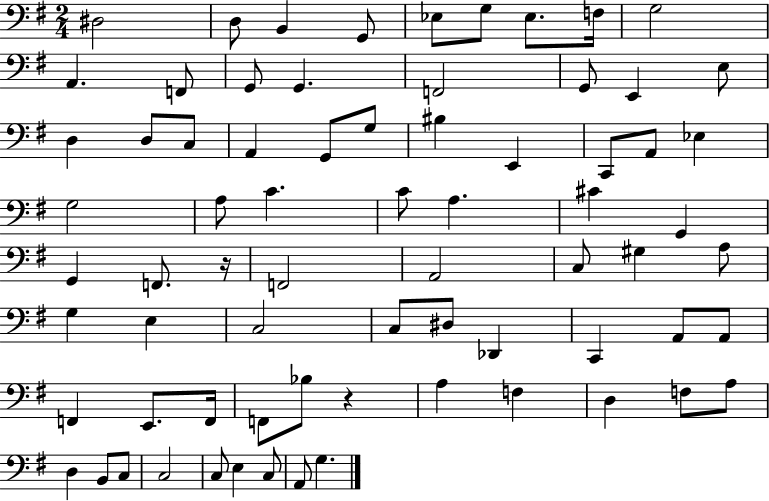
D#3/h D3/e B2/q G2/e Eb3/e G3/e Eb3/e. F3/s G3/h A2/q. F2/e G2/e G2/q. F2/h G2/e E2/q E3/e D3/q D3/e C3/e A2/q G2/e G3/e B#3/q E2/q C2/e A2/e Eb3/q G3/h A3/e C4/q. C4/e A3/q. C#4/q G2/q G2/q F2/e. R/s F2/h A2/h C3/e G#3/q A3/e G3/q E3/q C3/h C3/e D#3/e Db2/q C2/q A2/e A2/e F2/q E2/e. F2/s F2/e Bb3/e R/q A3/q F3/q D3/q F3/e A3/e D3/q B2/e C3/e C3/h C3/e E3/q C3/e A2/e G3/q.